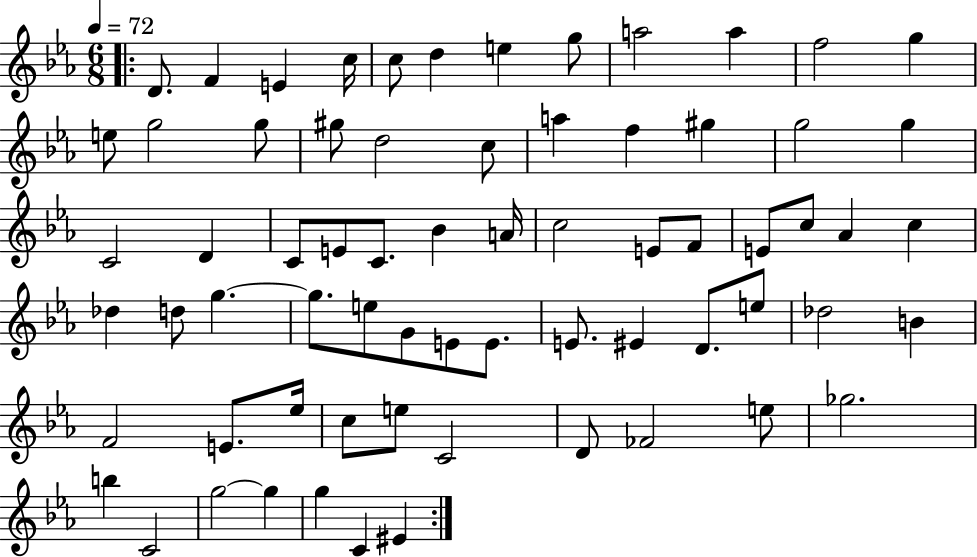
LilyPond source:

{
  \clef treble
  \numericTimeSignature
  \time 6/8
  \key ees \major
  \tempo 4 = 72
  \repeat volta 2 { \bar ".|:" d'8. f'4 e'4 c''16 | c''8 d''4 e''4 g''8 | a''2 a''4 | f''2 g''4 | \break e''8 g''2 g''8 | gis''8 d''2 c''8 | a''4 f''4 gis''4 | g''2 g''4 | \break c'2 d'4 | c'8 e'8 c'8. bes'4 a'16 | c''2 e'8 f'8 | e'8 c''8 aes'4 c''4 | \break des''4 d''8 g''4.~ | g''8. e''8 g'8 e'8 e'8. | e'8. eis'4 d'8. e''8 | des''2 b'4 | \break f'2 e'8. ees''16 | c''8 e''8 c'2 | d'8 fes'2 e''8 | ges''2. | \break b''4 c'2 | g''2~ g''4 | g''4 c'4 eis'4 | }
}